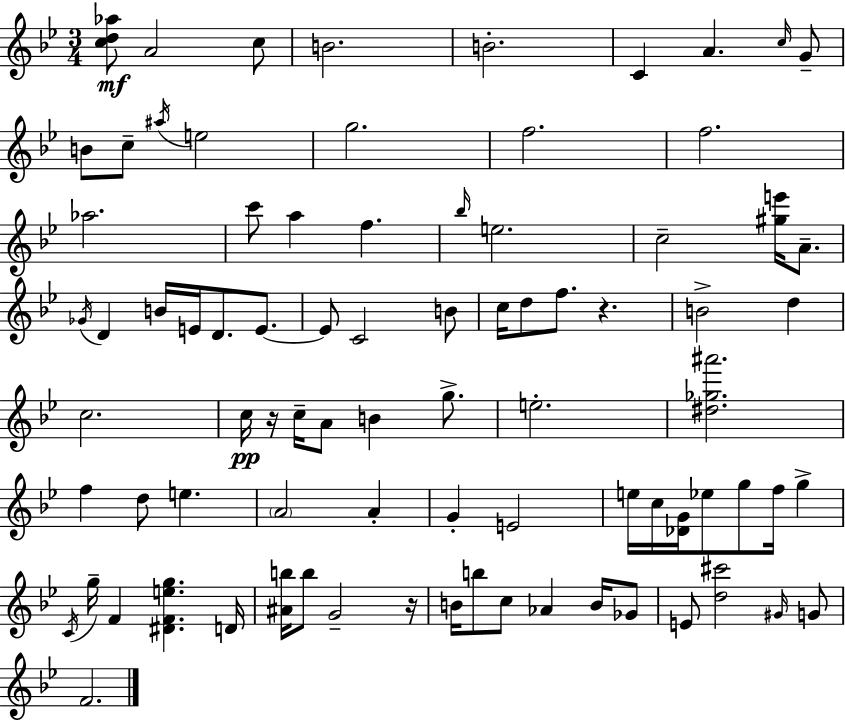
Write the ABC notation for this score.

X:1
T:
M:3/4
L:1/8
K:Bb
!mf![cd_a] =A4 c | =B6 | .=B6 | C2 A3 {c/2} !tenuto!G |
=B !tenuto!c {/^a/2} =e4 | g6 | f6 | f6 |
_a6 | c' a2 f3 | {b/2} =e6 | !tenuto!c4 [^g=e']/2 !tenuto!A3/2 |
{/_G/2} D2 =B/2 =E/2 D3/2 =E3/2- | =E C4 =B | c/2 d f3/2 z3 | !accent!=B4 d2 |
c6 | !pp!c/2 z/2 !tenuto!c/2 A =B2 !accent!g3/2 | .=e6 | [^d_g^a']6 |
f2 d =e3 | A4 .A2 | .G2 =E4 | =e/2 c/2 [_DG]/2 _e g f/2 !accent!g2 |
{/C/2} !tenuto!g/2 F2 [^DF=eg]3 =D/2 | [^A=b]/2 =b !tenuto!G4 z/2 | =B/2 =b c _A2 =B/2 _G | =E [d^c']4 {^G/2} =G |
F6 |]